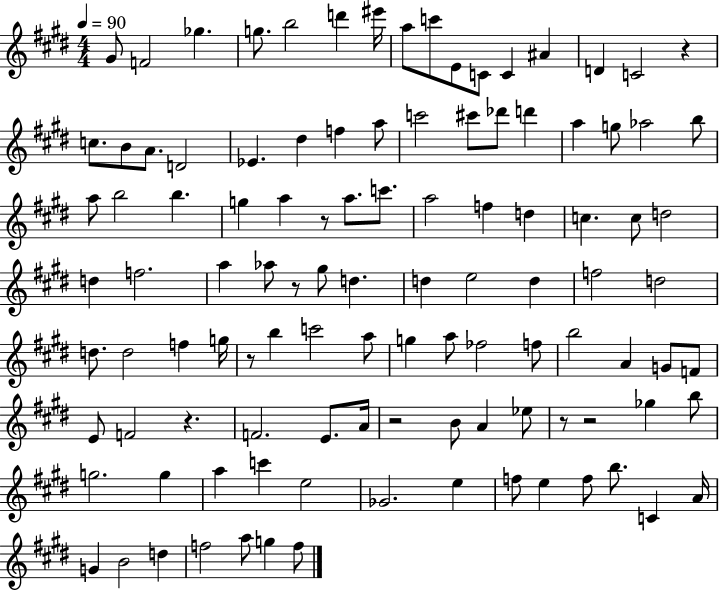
{
  \clef treble
  \numericTimeSignature
  \time 4/4
  \key e \major
  \tempo 4 = 90
  gis'8 f'2 ges''4. | g''8. b''2 d'''4 eis'''16 | a''8 c'''8 e'8 c'8 c'4 ais'4 | d'4 c'2 r4 | \break c''8. b'8 a'8. d'2 | ees'4. dis''4 f''4 a''8 | c'''2 cis'''8 des'''8 d'''4 | a''4 g''8 aes''2 b''8 | \break a''8 b''2 b''4. | g''4 a''4 r8 a''8. c'''8. | a''2 f''4 d''4 | c''4. c''8 d''2 | \break d''4 f''2. | a''4 aes''8 r8 gis''8 d''4. | d''4 e''2 d''4 | f''2 d''2 | \break d''8. d''2 f''4 g''16 | r8 b''4 c'''2 a''8 | g''4 a''8 fes''2 f''8 | b''2 a'4 g'8 f'8 | \break e'8 f'2 r4. | f'2. e'8. a'16 | r2 b'8 a'4 ees''8 | r8 r2 ges''4 b''8 | \break g''2. g''4 | a''4 c'''4 e''2 | ges'2. e''4 | f''8 e''4 f''8 b''8. c'4 a'16 | \break g'4 b'2 d''4 | f''2 a''8 g''4 f''8 | \bar "|."
}